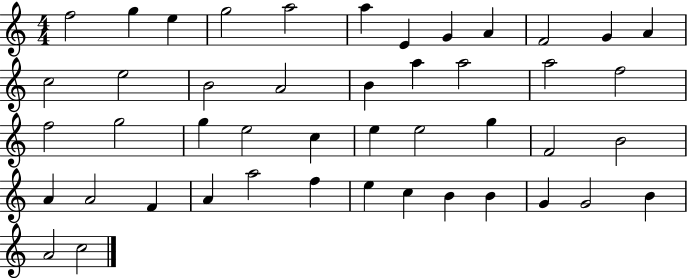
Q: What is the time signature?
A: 4/4